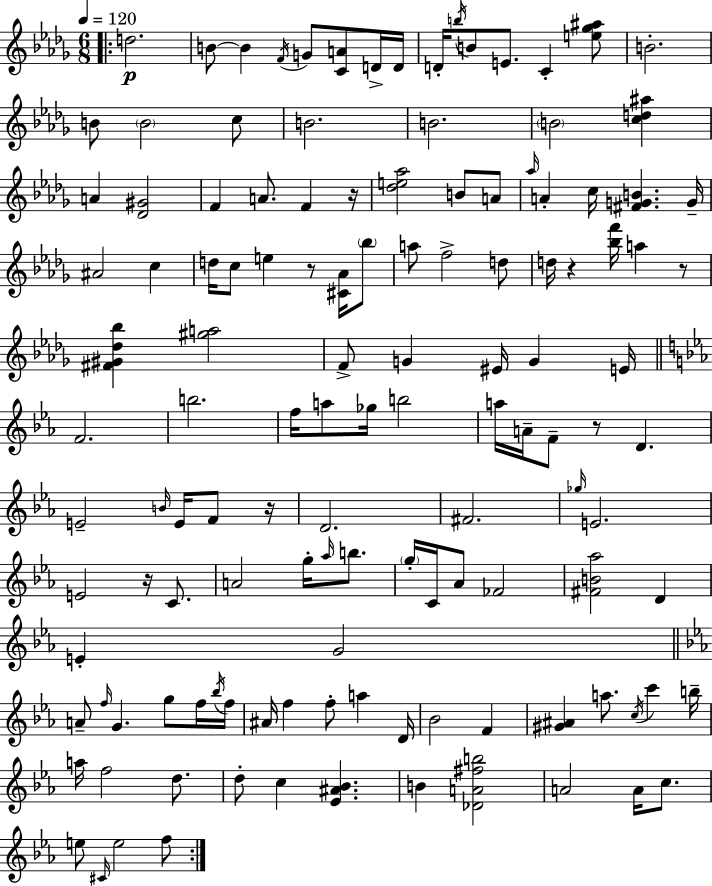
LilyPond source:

{
  \clef treble
  \numericTimeSignature
  \time 6/8
  \key bes \minor
  \tempo 4 = 120
  \repeat volta 2 { \bar ".|:" d''2.\p | b'8~ b'4 \acciaccatura { f'16 } g'8 <c' a'>8 d'16-> d'16 | d'16-. \acciaccatura { b''16 } b'8 e'8. c'4-. <e'' ges'' ais''>8 | b'2.-. | \break b'8 \parenthesize b'2 c''8 | b'2. | b'2. | \parenthesize b'2 <c'' d'' ais''>4 | \break a'4 <des' gis'>2 | f'4 a'8. f'4 r16 | <des'' e'' aes''>2 b'8 a'8 | \grace { aes''16 } a'4-. c''16 <fis' g' b'>4. g'16-- | \break ais'2 c''4 | d''16 c''8 e''4 r8 <cis' aes'>16 \parenthesize bes''8 | a''8 f''2-> d''8 | d''16 r4 <bes'' f'''>16 a''4 r8 | \break <fis' gis' des'' bes''>4 <gis'' a''>2 | f'8-> g'4 eis'16 g'4 e'16 | \bar "||" \break \key c \minor f'2. | b''2. | f''16 a''8 ges''16 b''2 | a''16 a'16-- f'8-- r8 d'4. | \break e'2-- \grace { b'16 } e'16 f'8 r16 | d'2. | fis'2. | \grace { ges''16 } e'2. | \break e'2 r16 c'8. | a'2 g''16-. \grace { aes''16 } b''8. | \parenthesize g''16-. c'16 aes'8 fes'2 | <fis' b' aes''>2 d'4 | \break e'4-. g'2 | \bar "||" \break \key c \minor a'8-- \grace { f''16 } g'4. g''8 f''16 \acciaccatura { bes''16 } f''16 | ais'16 f''4 f''8-. a''4 d'16 | bes'2 f'4 | <gis' ais'>4 a''8. \acciaccatura { c''16 } c'''4 b''16-- | \break a''16 f''2 d''8. | d''8-. c''4 <ees' ais' bes'>4. | b'4 <des' a' fis'' b''>2 | a'2 a'16 c''8. | \break e''8 \grace { cis'16 } e''2 f''8 | }
}